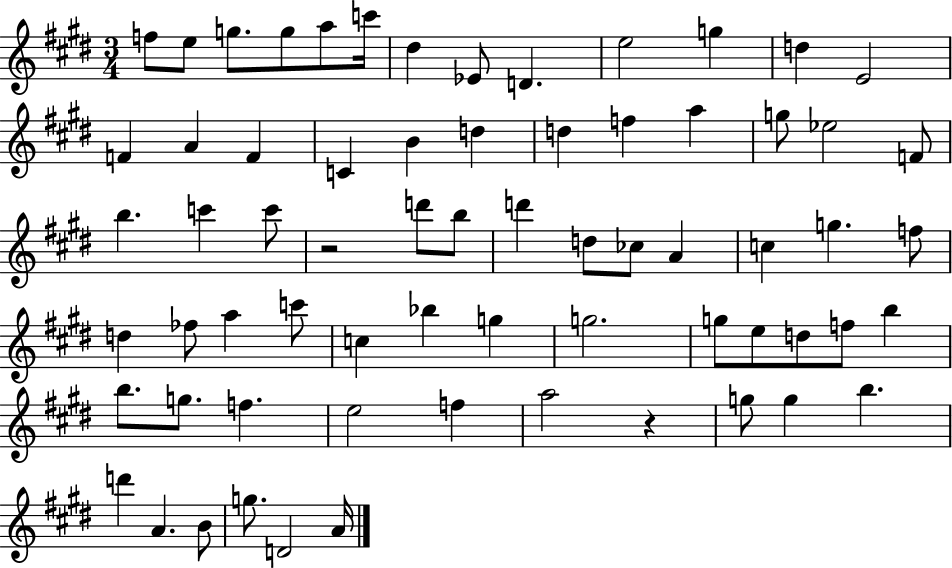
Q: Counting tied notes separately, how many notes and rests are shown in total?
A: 67